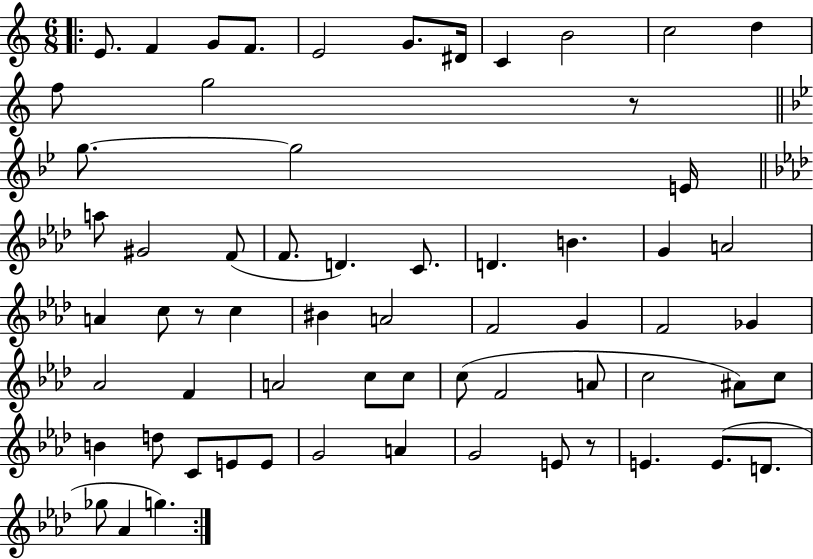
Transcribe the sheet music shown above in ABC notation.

X:1
T:
M:6/8
L:1/8
K:C
|: E3/2 F2 G F3/2 | E4 G3/2 ^D/2 | C2 B4 | c4 d2 |
f g4 z ||
K:Bb
g3/2- g4 =E/2 ||
K:Ab
=a ^G4 (F | F3/2 =D3) C3/2 | =D3 =B3 | G2 =A4 |
=A2 c z c2 | ^B2 =A4 | F4 G2 | F4 _G2 |
A4 F2 | =A4 c c | (c F4 =A | c4 ^A) c |
=B2 =d C =E =E | G4 =A2 | G4 =E z | =E3 (=E3/2 =D3/2 |
_g A2 =g3) :|